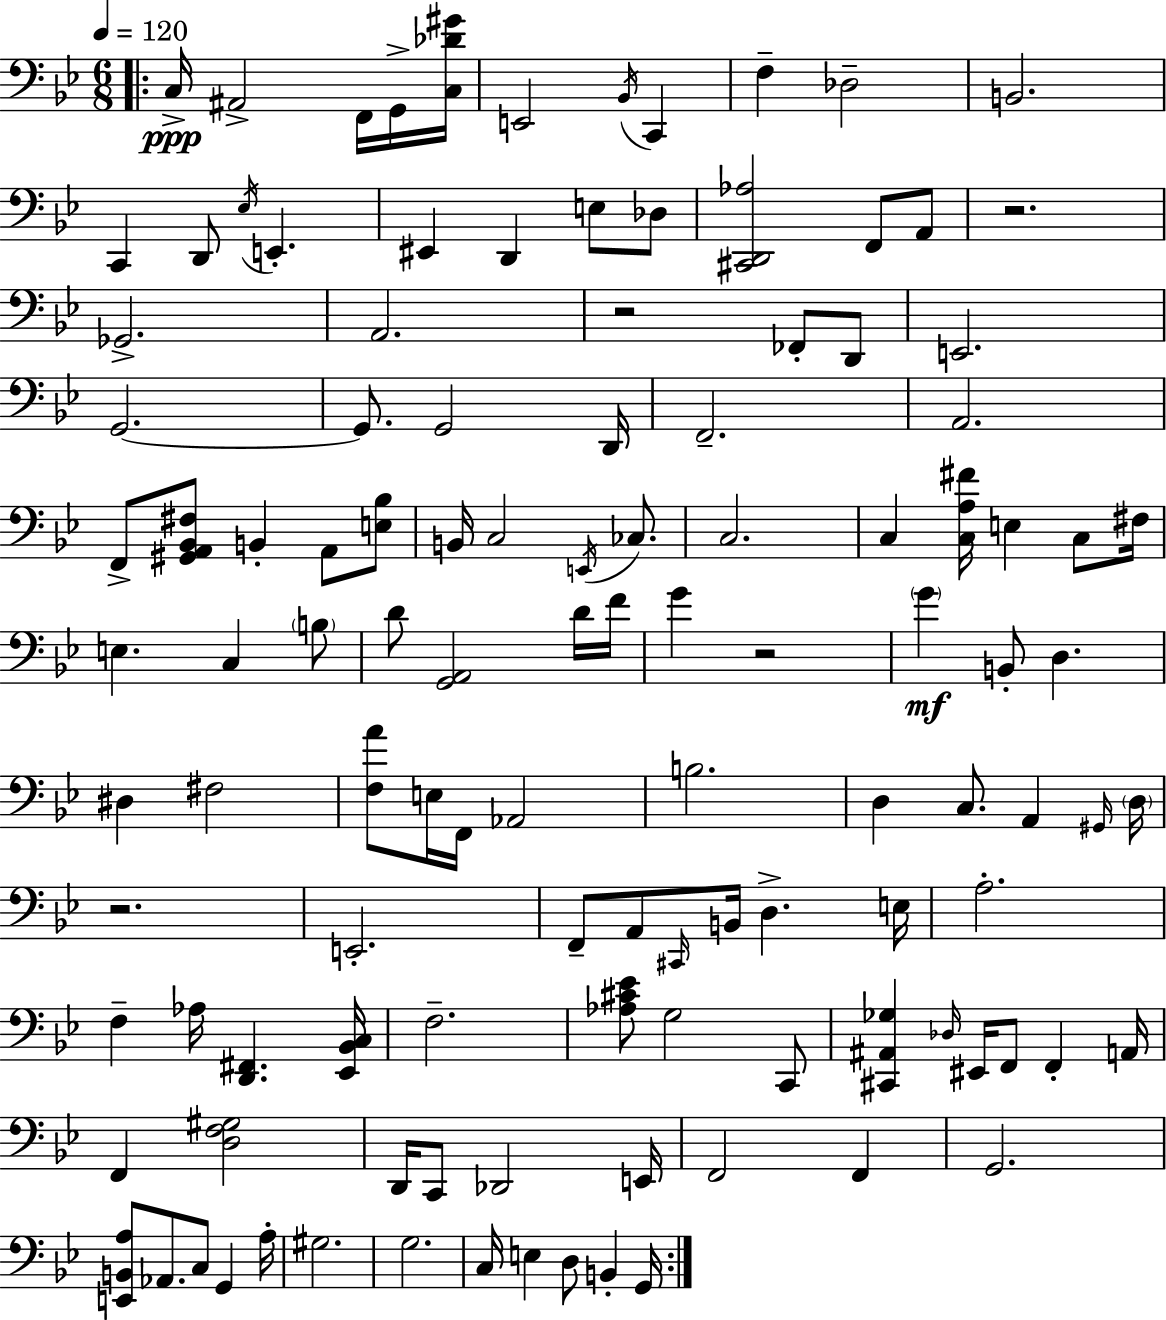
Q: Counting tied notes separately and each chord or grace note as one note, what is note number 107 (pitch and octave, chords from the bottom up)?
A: A3